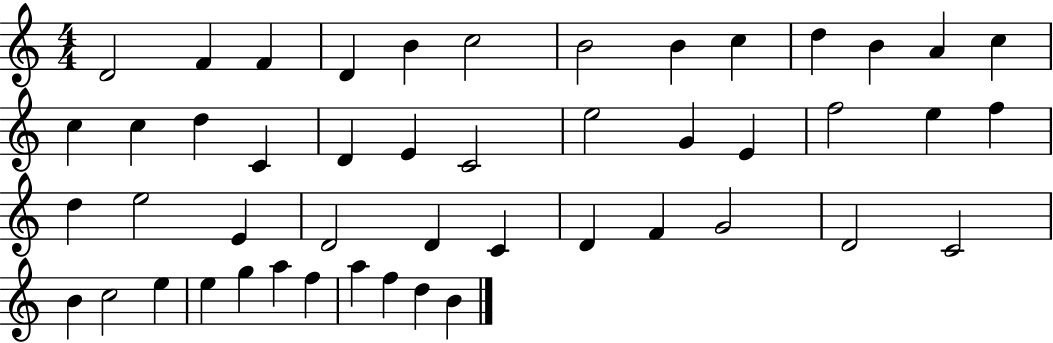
{
  \clef treble
  \numericTimeSignature
  \time 4/4
  \key c \major
  d'2 f'4 f'4 | d'4 b'4 c''2 | b'2 b'4 c''4 | d''4 b'4 a'4 c''4 | \break c''4 c''4 d''4 c'4 | d'4 e'4 c'2 | e''2 g'4 e'4 | f''2 e''4 f''4 | \break d''4 e''2 e'4 | d'2 d'4 c'4 | d'4 f'4 g'2 | d'2 c'2 | \break b'4 c''2 e''4 | e''4 g''4 a''4 f''4 | a''4 f''4 d''4 b'4 | \bar "|."
}